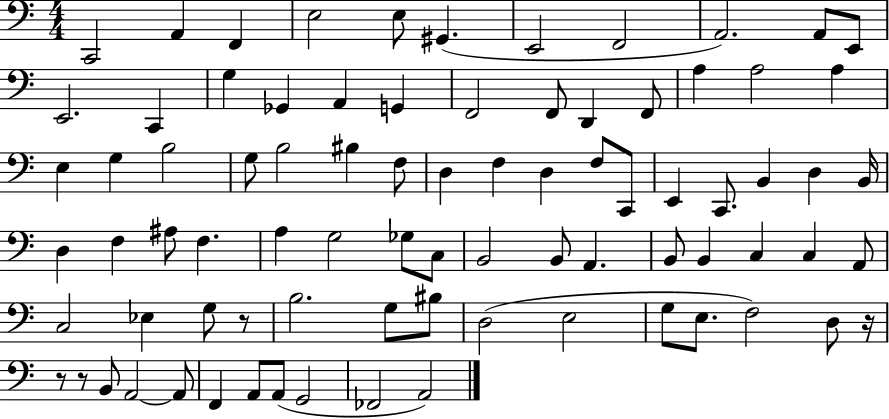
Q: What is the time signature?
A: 4/4